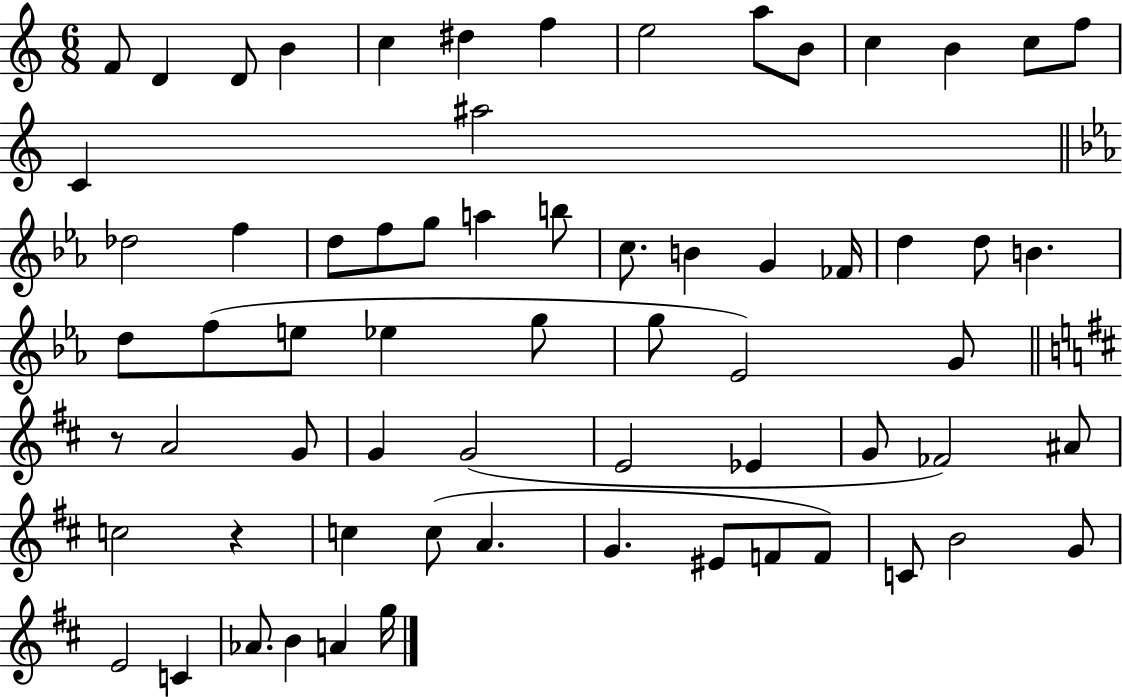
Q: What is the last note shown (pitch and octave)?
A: G5